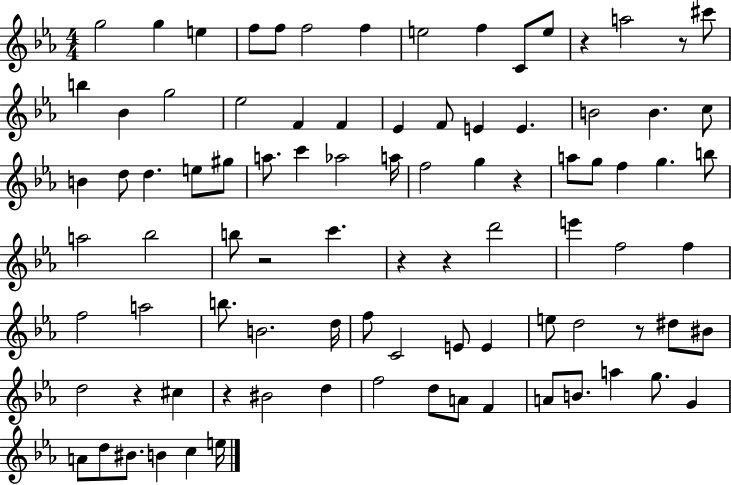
G5/h G5/q E5/q F5/e F5/e F5/h F5/q E5/h F5/q C4/e E5/e R/q A5/h R/e C#6/e B5/q Bb4/q G5/h Eb5/h F4/q F4/q Eb4/q F4/e E4/q E4/q. B4/h B4/q. C5/e B4/q D5/e D5/q. E5/e G#5/e A5/e. C6/q Ab5/h A5/s F5/h G5/q R/q A5/e G5/e F5/q G5/q. B5/e A5/h Bb5/h B5/e R/h C6/q. R/q R/q D6/h E6/q F5/h F5/q F5/h A5/h B5/e. B4/h. D5/s F5/e C4/h E4/e E4/q E5/e D5/h R/e D#5/e B#4/e D5/h R/q C#5/q R/q B#4/h D5/q F5/h D5/e A4/e F4/q A4/e B4/e. A5/q G5/e. G4/q A4/e D5/e B#4/e. B4/q C5/q E5/s